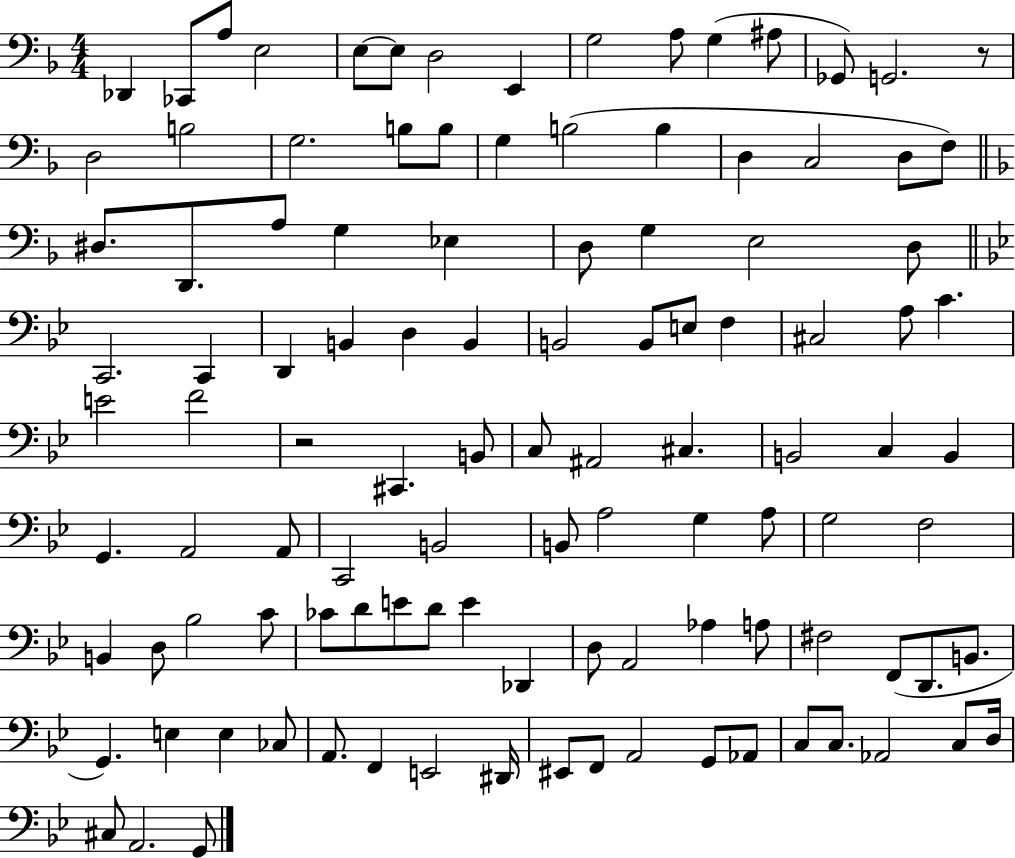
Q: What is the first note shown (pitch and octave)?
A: Db2